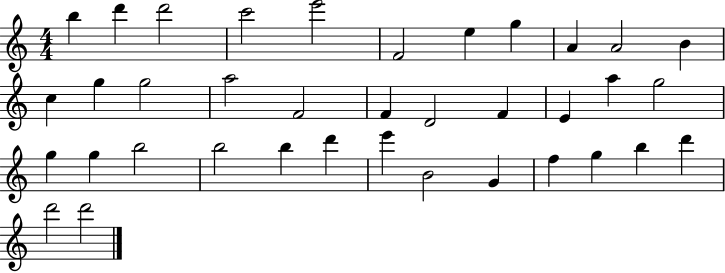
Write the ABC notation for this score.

X:1
T:
M:4/4
L:1/8
K:C
b2 d'2 d'4 | c'4 e'4 | F4 e2 g2 | A2 A4 B2 |
c2 g2 g4 | a4 F4 | F2 D4 F2 | E2 a2 g4 |
g2 g2 b4 | b4 b2 d'2 | e'2 B4 G2 | f2 g2 b2 d'2 |
d'4 d'4 |]